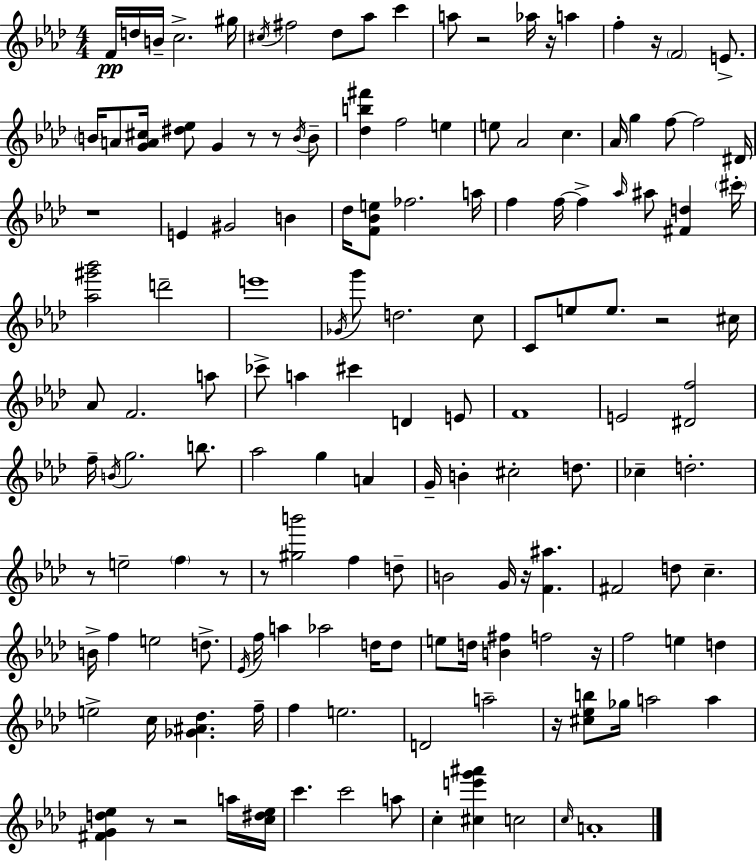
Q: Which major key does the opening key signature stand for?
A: Ab major